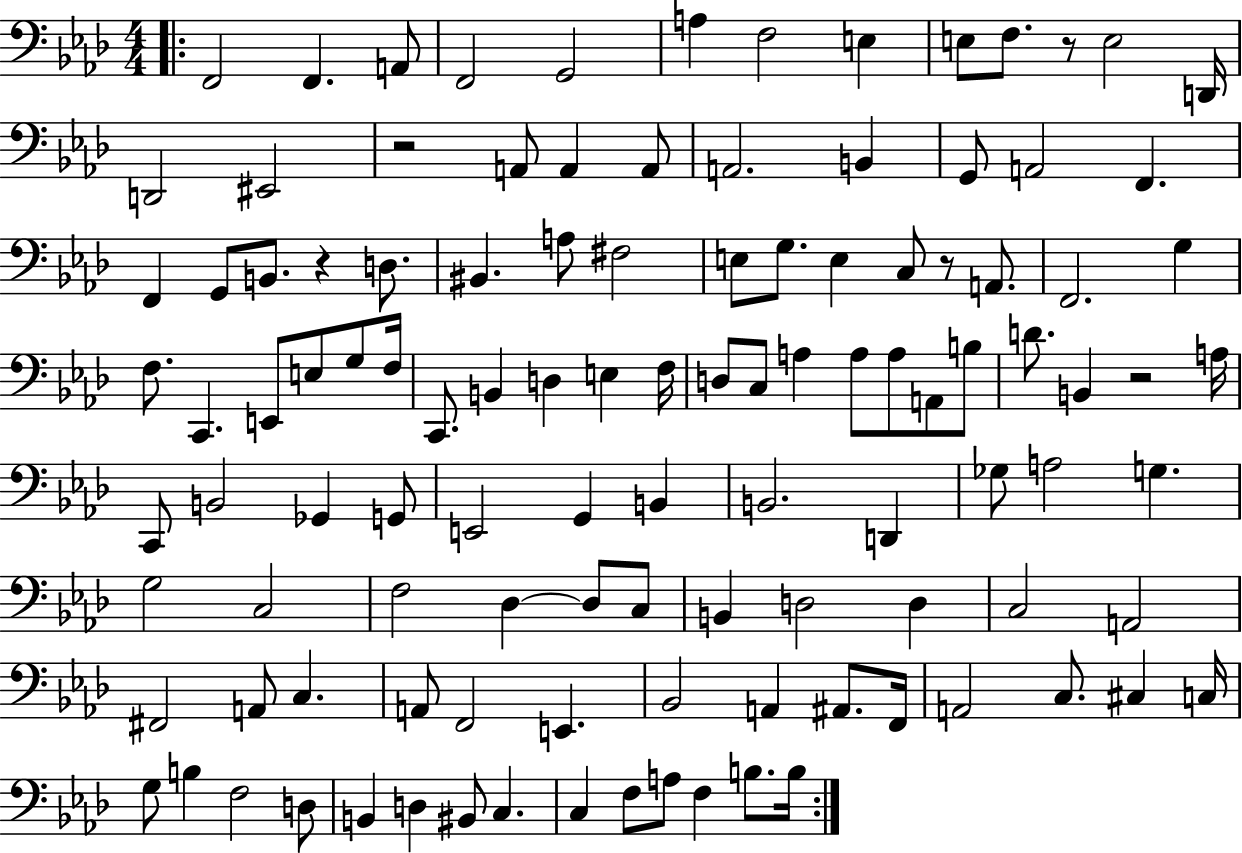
{
  \clef bass
  \numericTimeSignature
  \time 4/4
  \key aes \major
  \repeat volta 2 { \bar ".|:" f,2 f,4. a,8 | f,2 g,2 | a4 f2 e4 | e8 f8. r8 e2 d,16 | \break d,2 eis,2 | r2 a,8 a,4 a,8 | a,2. b,4 | g,8 a,2 f,4. | \break f,4 g,8 b,8. r4 d8. | bis,4. a8 fis2 | e8 g8. e4 c8 r8 a,8. | f,2. g4 | \break f8. c,4. e,8 e8 g8 f16 | c,8. b,4 d4 e4 f16 | d8 c8 a4 a8 a8 a,8 b8 | d'8. b,4 r2 a16 | \break c,8 b,2 ges,4 g,8 | e,2 g,4 b,4 | b,2. d,4 | ges8 a2 g4. | \break g2 c2 | f2 des4~ des8 c8 | b,4 d2 d4 | c2 a,2 | \break fis,2 a,8 c4. | a,8 f,2 e,4. | bes,2 a,4 ais,8. f,16 | a,2 c8. cis4 c16 | \break g8 b4 f2 d8 | b,4 d4 bis,8 c4. | c4 f8 a8 f4 b8. b16 | }
}